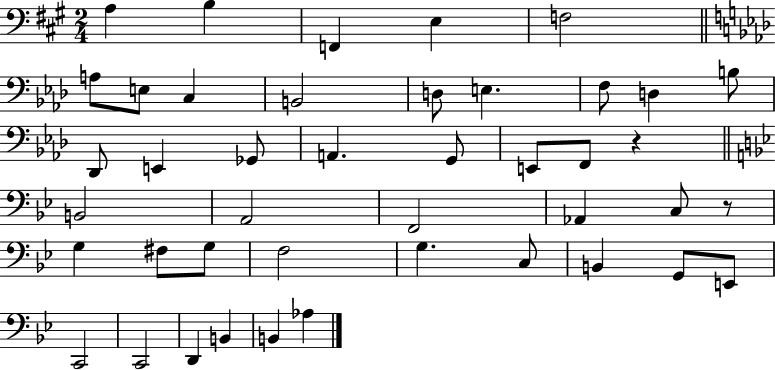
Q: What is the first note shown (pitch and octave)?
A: A3